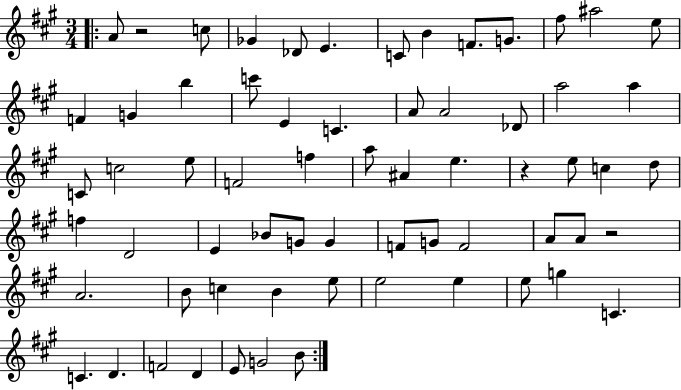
X:1
T:
M:3/4
L:1/8
K:A
|: A z4 =c | _G2 _D E3 | =C B2 =F3/2 =G3/2 | f ^a4 e |
=F2 =G2 b2 | =c' E2 =C3 | A A4 _D | a4 a2 |
=C =c4 e | =F4 =f2 | a ^A2 e3 | z2 e =c2 d |
=f2 D4 | E2 _B =G =G2 | =F =G =F4 | A A z4 |
A6 | B =c2 B2 e | e4 e2 | e =g2 =C3 |
=C3 D3 | =F4 D2 | E =G4 B :|